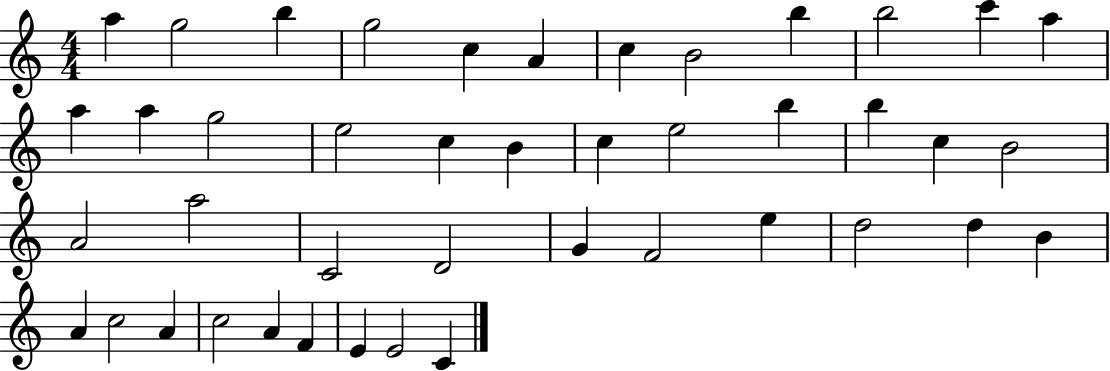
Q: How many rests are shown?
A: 0